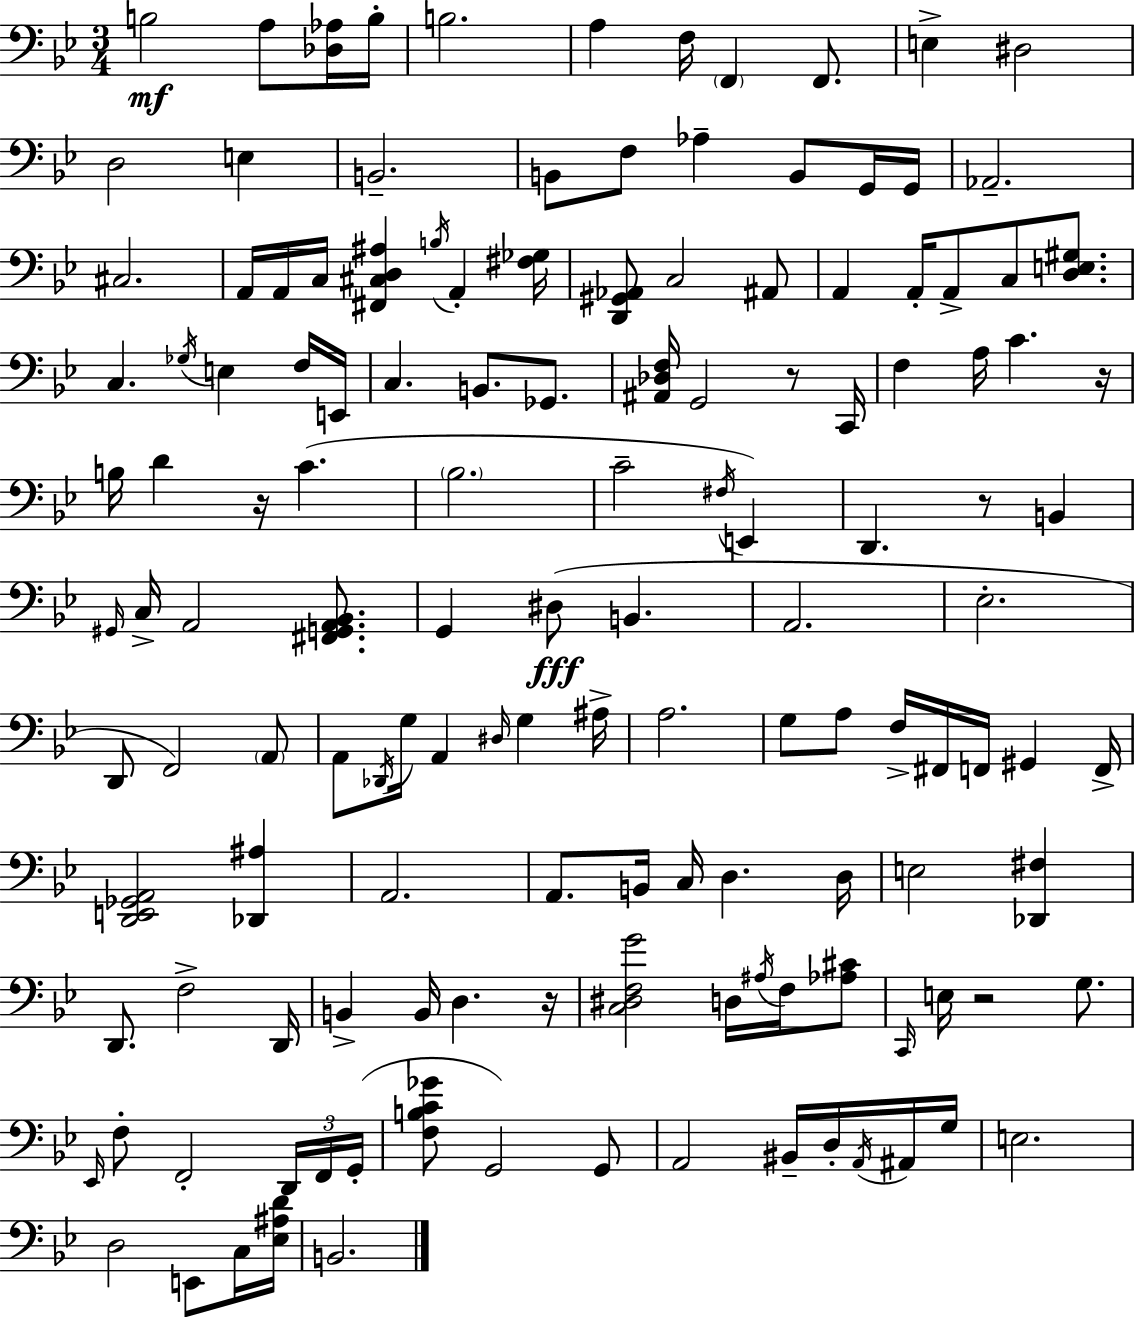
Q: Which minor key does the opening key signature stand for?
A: G minor